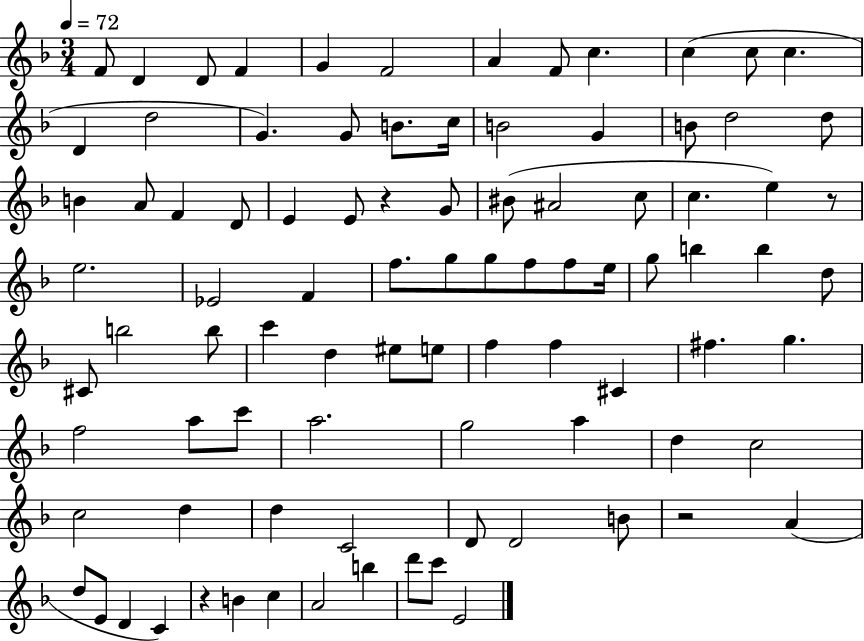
F4/e D4/q D4/e F4/q G4/q F4/h A4/q F4/e C5/q. C5/q C5/e C5/q. D4/q D5/h G4/q. G4/e B4/e. C5/s B4/h G4/q B4/e D5/h D5/e B4/q A4/e F4/q D4/e E4/q E4/e R/q G4/e B#4/e A#4/h C5/e C5/q. E5/q R/e E5/h. Eb4/h F4/q F5/e. G5/e G5/e F5/e F5/e E5/s G5/e B5/q B5/q D5/e C#4/e B5/h B5/e C6/q D5/q E#5/e E5/e F5/q F5/q C#4/q F#5/q. G5/q. F5/h A5/e C6/e A5/h. G5/h A5/q D5/q C5/h C5/h D5/q D5/q C4/h D4/e D4/h B4/e R/h A4/q D5/e E4/e D4/q C4/q R/q B4/q C5/q A4/h B5/q D6/e C6/e E4/h